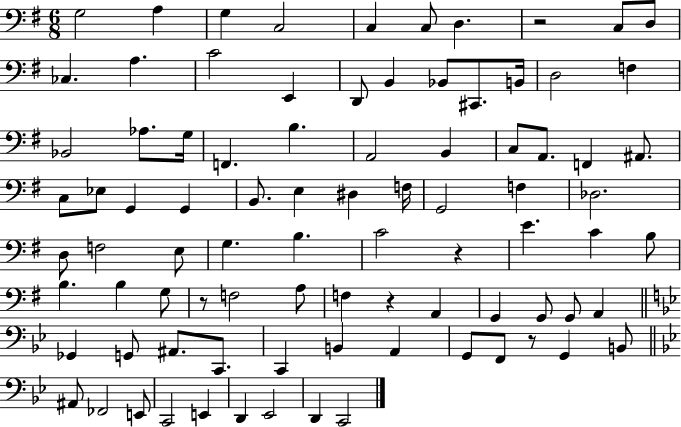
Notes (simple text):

G3/h A3/q G3/q C3/h C3/q C3/e D3/q. R/h C3/e D3/e Cb3/q. A3/q. C4/h E2/q D2/e B2/q Bb2/e C#2/e. B2/s D3/h F3/q Bb2/h Ab3/e. G3/s F2/q. B3/q. A2/h B2/q C3/e A2/e. F2/q A#2/e. C3/e Eb3/e G2/q G2/q B2/e. E3/q D#3/q F3/s G2/h F3/q Db3/h. D3/e F3/h E3/e G3/q. B3/q. C4/h R/q E4/q. C4/q B3/e B3/q. B3/q G3/e R/e F3/h A3/e F3/q R/q A2/q G2/q G2/e G2/e A2/q Gb2/q G2/e A#2/e. C2/e. C2/q B2/q A2/q G2/e F2/e R/e G2/q B2/e A#2/e Fb2/h E2/e C2/h E2/q D2/q Eb2/h D2/q C2/h